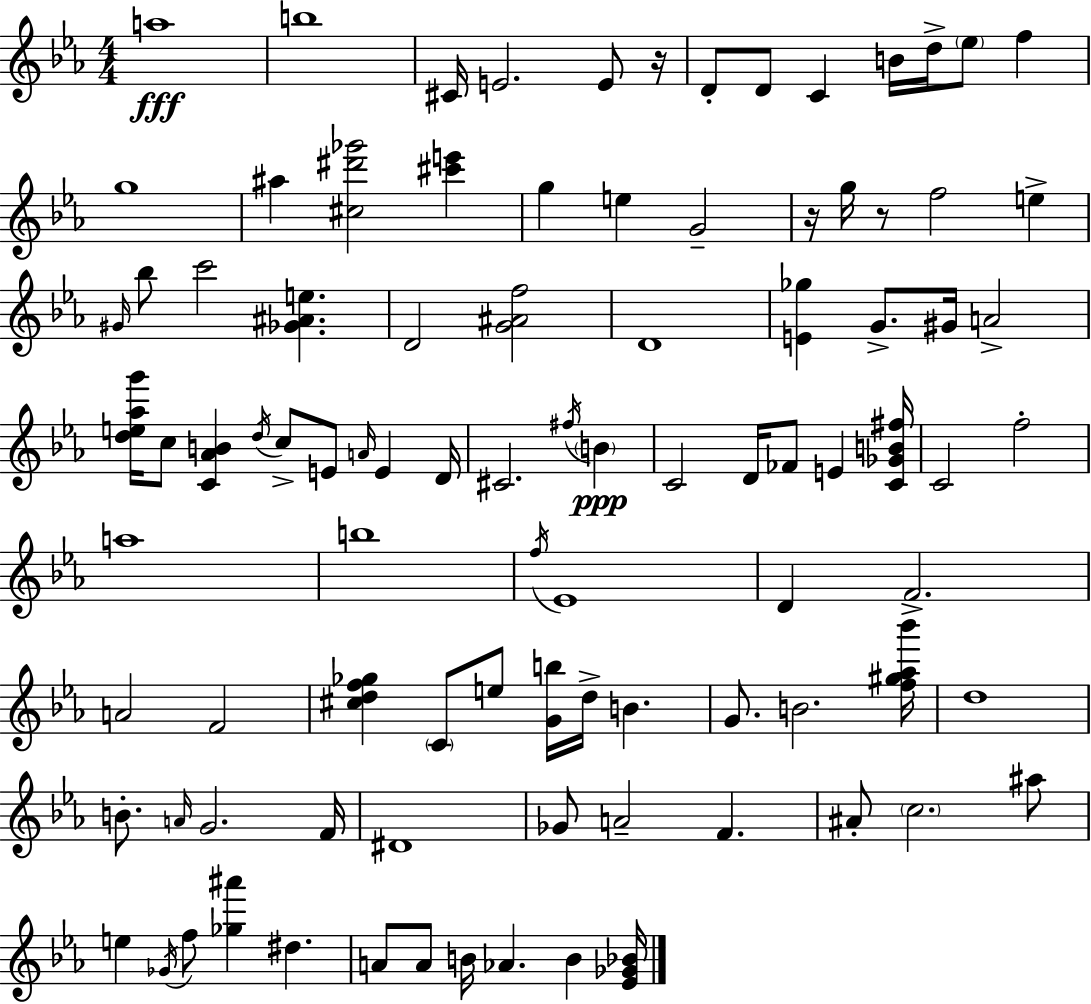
X:1
T:
M:4/4
L:1/8
K:Eb
!fff!=a8 | =b8 | ^C/2 =E6 =E z/2 | .D D C2 =B/2 !accent!d/2 e f2 |
g8 | ^a2 [^c^d'_g']4 [^c'=e']2 | g2 =e2 !tenuto!G4 | z/2 g/2 z f4 !accent!=e2 |
{^G/2} b c'4 [_G^A=e]3 | D4 [G^Af]4 | D8 | [=E_g]2 !accent!=G3/2 ^G/2 !accent!=A4 |
[d=eag']/2 c [CA=B]2 {/d/2} !accent!c =E {=A/2} =E2 D/2 | ^C6 {/^f/2} !ppp!=B2 | C4 D/2 _F =E2 [C_G=B^f]/2 | C4 .f4 |
=a8 | =b8 | {/f/2} E8 | D2 !accent!F6 |
=A4 F4 | [^cdf_g]2 =C =e [=G=b]/2 !accent!d/2 =B3 | G3/2 =B6 [f^ga_b']/2 | d8 |
.=B3/2 {=A/2} G6 F/2 | ^D8 | _G !tenuto!=A4 F3 | .^A c6 ^a |
=e2 {/_G/2} f [_g^a']2 ^d3 | =A =A =B/2 _A3 =B2 [E_G_B]/2 |]